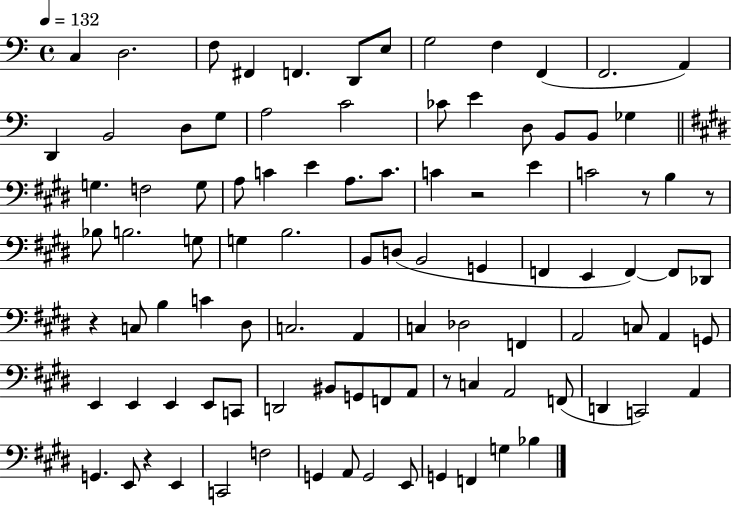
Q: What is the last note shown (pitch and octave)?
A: Bb3